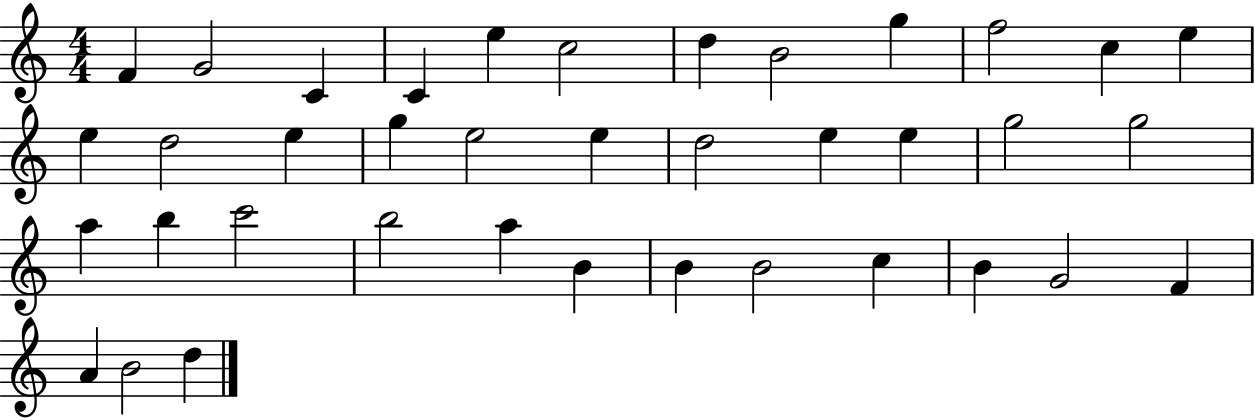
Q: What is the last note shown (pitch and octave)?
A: D5